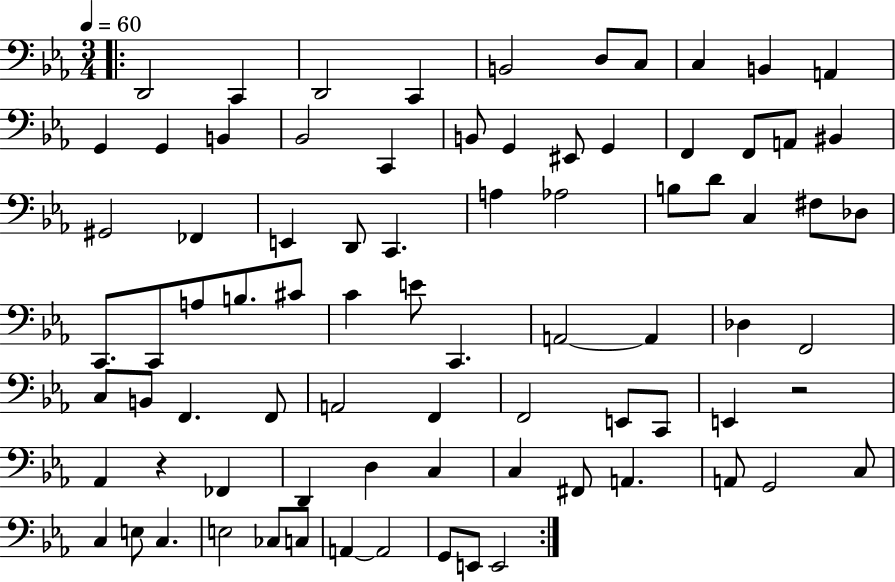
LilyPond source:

{
  \clef bass
  \numericTimeSignature
  \time 3/4
  \key ees \major
  \tempo 4 = 60
  \repeat volta 2 { \bar ".|:" d,2 c,4 | d,2 c,4 | b,2 d8 c8 | c4 b,4 a,4 | \break g,4 g,4 b,4 | bes,2 c,4 | b,8 g,4 eis,8 g,4 | f,4 f,8 a,8 bis,4 | \break gis,2 fes,4 | e,4 d,8 c,4. | a4 aes2 | b8 d'8 c4 fis8 des8 | \break c,8. c,8 a8 b8. cis'8 | c'4 e'8 c,4. | a,2~ a,4 | des4 f,2 | \break c8 b,8 f,4. f,8 | a,2 f,4 | f,2 e,8 c,8 | e,4 r2 | \break aes,4 r4 fes,4 | d,4 d4 c4 | c4 fis,8 a,4. | a,8 g,2 c8 | \break c4 e8 c4. | e2 ces8 c8 | a,4~ a,2 | g,8 e,8 e,2 | \break }
}